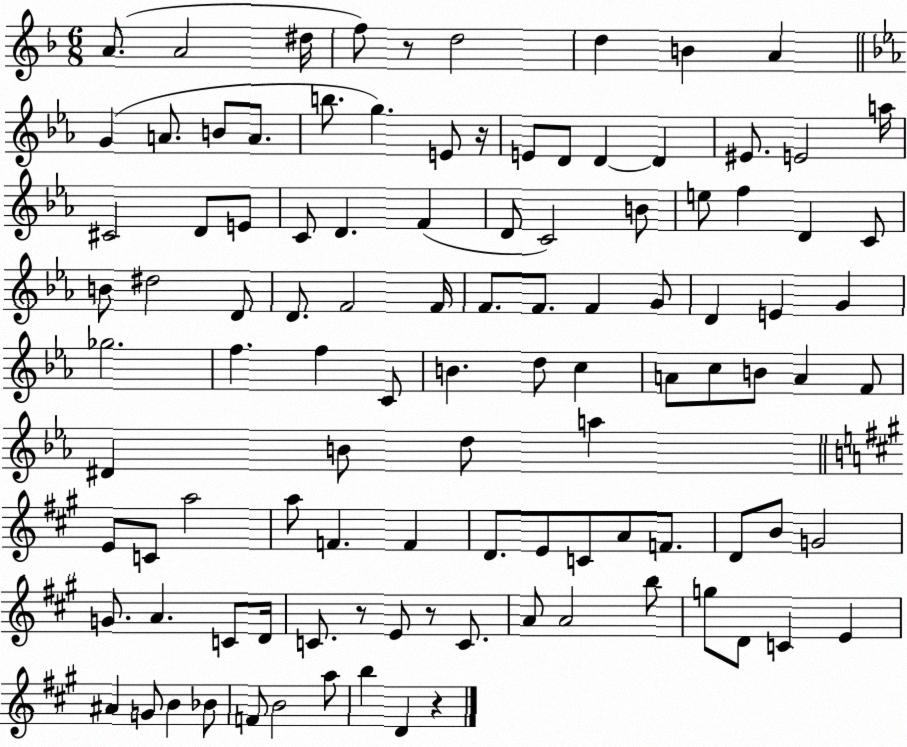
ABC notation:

X:1
T:
M:6/8
L:1/8
K:F
(A3/2 A4 ^d/2 | f) z d4 | d2 =B2 A2 ||
K:Eb
(G2 =A3/2 =B =A3/2 | =b3/2 g3) =E z/2 | =E D D2- D2 | ^E3/2 =E4 =a/2 |
^C4 D =E | C D3 (F2 | D C4) =B | =e f2 D2 C |
=B ^d4 =D | D3/2 F4 F/2 | F3/2 F3/2 F2 G | D2 =E2 G2 |
_g6 | f3 f2 C | =B3 d c2 | =A c =B =A2 F |
^D2 =B =d =a2 ||
K:A
E =C a4 | a =F3 =F2 | D3/2 E =C A =F3/2 | D B =G4 |
=G3/2 A3 =C D/2 | =C3/2 z E z =C3/2 | A A4 b | =g D =C2 E2 |
^A2 =G B2 _B | =F B4 a | b2 D2 z2 |]